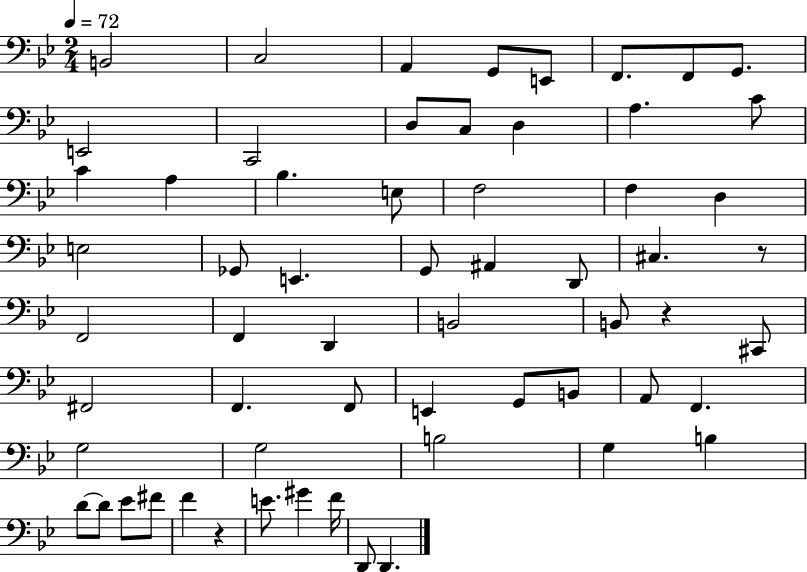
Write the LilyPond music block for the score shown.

{
  \clef bass
  \numericTimeSignature
  \time 2/4
  \key bes \major
  \tempo 4 = 72
  b,2 | c2 | a,4 g,8 e,8 | f,8. f,8 g,8. | \break e,2 | c,2 | d8 c8 d4 | a4. c'8 | \break c'4 a4 | bes4. e8 | f2 | f4 d4 | \break e2 | ges,8 e,4. | g,8 ais,4 d,8 | cis4. r8 | \break f,2 | f,4 d,4 | b,2 | b,8 r4 cis,8 | \break fis,2 | f,4. f,8 | e,4 g,8 b,8 | a,8 f,4. | \break g2 | g2 | b2 | g4 b4 | \break d'8~ d'8 ees'8 fis'8 | f'4 r4 | e'8. gis'4 f'16 | d,8 d,4. | \break \bar "|."
}